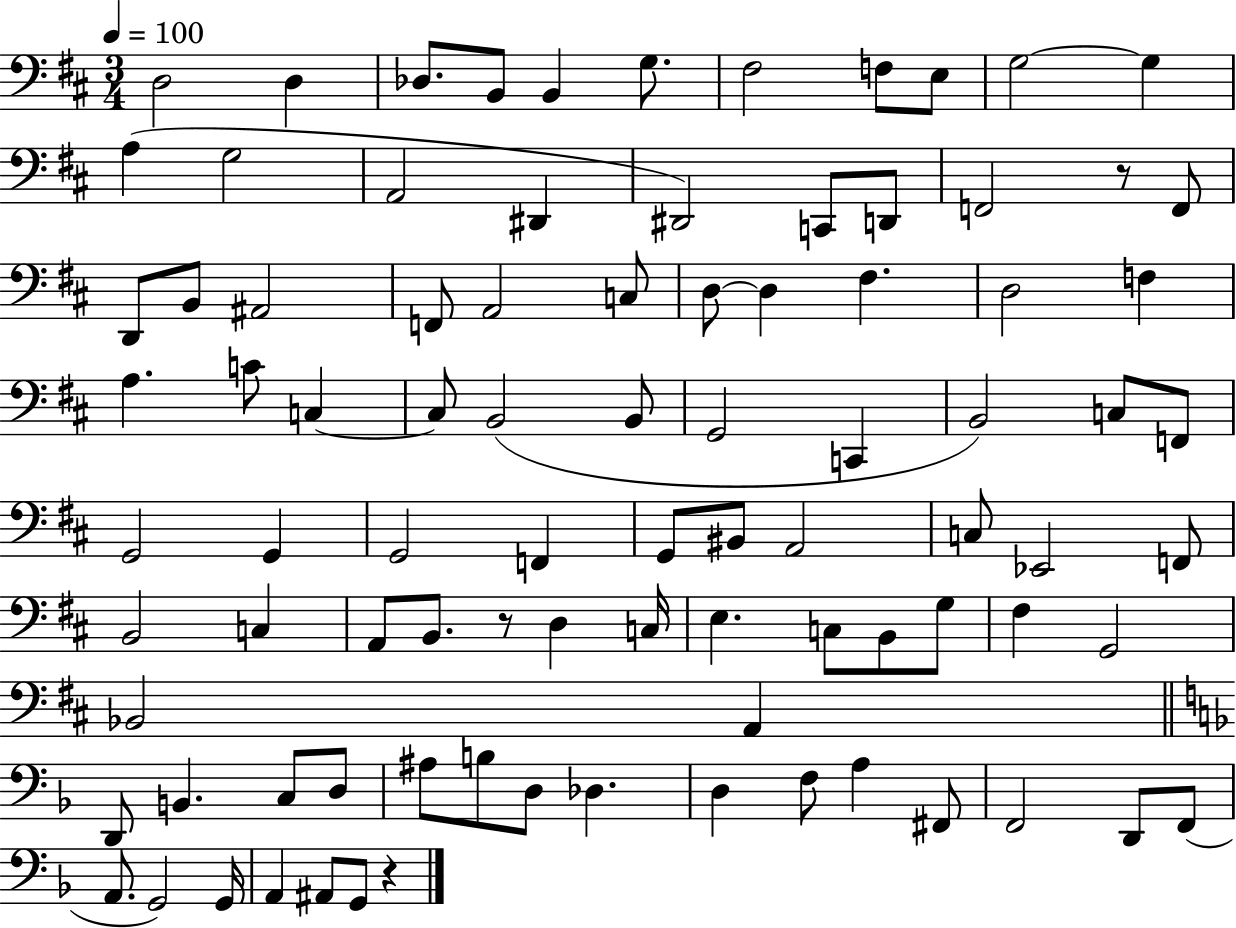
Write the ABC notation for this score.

X:1
T:
M:3/4
L:1/8
Q:1/4=100
K:D clef=bass
D,4 D,2 | _D,3/2 B,, B,,2 G,3/2 | F,4 =F, E, | G,4- G,2 |
(A,2 G,4 | A,,4 ^D,,2 | ^D,,4) =C,, =D,, | =F,,4 z =F,, |
D,, B,, ^A,,4 | =F,, A,,4 =C, | D,- D,2 F,3 | D,4 =F,2 |
A,3 =C =C,2- | =C, (B,,4 B,, | G,,4 =C,,2 | B,,4) =C, =F,, |
G,,4 G,,2 | G,,4 =F,,2 | G,, ^B,, A,,4 | =C, _E,,4 =F,, |
B,,4 =C,2 | A,, B,,3/2 z D,2 =C,/2 | E,3 =C, B,, G, | F,2 G,,4 |
_B,,4 A,,2 ||
K:F clef=bass
D,, =B,,3 C, D, | ^A, =B, D, _D,3 | D,2 F, A,2 ^F,, | F,,4 D,, (F,, |
A,,3/2 G,,4) G,,/2 | A,,2 ^A,, G,, z2 |]